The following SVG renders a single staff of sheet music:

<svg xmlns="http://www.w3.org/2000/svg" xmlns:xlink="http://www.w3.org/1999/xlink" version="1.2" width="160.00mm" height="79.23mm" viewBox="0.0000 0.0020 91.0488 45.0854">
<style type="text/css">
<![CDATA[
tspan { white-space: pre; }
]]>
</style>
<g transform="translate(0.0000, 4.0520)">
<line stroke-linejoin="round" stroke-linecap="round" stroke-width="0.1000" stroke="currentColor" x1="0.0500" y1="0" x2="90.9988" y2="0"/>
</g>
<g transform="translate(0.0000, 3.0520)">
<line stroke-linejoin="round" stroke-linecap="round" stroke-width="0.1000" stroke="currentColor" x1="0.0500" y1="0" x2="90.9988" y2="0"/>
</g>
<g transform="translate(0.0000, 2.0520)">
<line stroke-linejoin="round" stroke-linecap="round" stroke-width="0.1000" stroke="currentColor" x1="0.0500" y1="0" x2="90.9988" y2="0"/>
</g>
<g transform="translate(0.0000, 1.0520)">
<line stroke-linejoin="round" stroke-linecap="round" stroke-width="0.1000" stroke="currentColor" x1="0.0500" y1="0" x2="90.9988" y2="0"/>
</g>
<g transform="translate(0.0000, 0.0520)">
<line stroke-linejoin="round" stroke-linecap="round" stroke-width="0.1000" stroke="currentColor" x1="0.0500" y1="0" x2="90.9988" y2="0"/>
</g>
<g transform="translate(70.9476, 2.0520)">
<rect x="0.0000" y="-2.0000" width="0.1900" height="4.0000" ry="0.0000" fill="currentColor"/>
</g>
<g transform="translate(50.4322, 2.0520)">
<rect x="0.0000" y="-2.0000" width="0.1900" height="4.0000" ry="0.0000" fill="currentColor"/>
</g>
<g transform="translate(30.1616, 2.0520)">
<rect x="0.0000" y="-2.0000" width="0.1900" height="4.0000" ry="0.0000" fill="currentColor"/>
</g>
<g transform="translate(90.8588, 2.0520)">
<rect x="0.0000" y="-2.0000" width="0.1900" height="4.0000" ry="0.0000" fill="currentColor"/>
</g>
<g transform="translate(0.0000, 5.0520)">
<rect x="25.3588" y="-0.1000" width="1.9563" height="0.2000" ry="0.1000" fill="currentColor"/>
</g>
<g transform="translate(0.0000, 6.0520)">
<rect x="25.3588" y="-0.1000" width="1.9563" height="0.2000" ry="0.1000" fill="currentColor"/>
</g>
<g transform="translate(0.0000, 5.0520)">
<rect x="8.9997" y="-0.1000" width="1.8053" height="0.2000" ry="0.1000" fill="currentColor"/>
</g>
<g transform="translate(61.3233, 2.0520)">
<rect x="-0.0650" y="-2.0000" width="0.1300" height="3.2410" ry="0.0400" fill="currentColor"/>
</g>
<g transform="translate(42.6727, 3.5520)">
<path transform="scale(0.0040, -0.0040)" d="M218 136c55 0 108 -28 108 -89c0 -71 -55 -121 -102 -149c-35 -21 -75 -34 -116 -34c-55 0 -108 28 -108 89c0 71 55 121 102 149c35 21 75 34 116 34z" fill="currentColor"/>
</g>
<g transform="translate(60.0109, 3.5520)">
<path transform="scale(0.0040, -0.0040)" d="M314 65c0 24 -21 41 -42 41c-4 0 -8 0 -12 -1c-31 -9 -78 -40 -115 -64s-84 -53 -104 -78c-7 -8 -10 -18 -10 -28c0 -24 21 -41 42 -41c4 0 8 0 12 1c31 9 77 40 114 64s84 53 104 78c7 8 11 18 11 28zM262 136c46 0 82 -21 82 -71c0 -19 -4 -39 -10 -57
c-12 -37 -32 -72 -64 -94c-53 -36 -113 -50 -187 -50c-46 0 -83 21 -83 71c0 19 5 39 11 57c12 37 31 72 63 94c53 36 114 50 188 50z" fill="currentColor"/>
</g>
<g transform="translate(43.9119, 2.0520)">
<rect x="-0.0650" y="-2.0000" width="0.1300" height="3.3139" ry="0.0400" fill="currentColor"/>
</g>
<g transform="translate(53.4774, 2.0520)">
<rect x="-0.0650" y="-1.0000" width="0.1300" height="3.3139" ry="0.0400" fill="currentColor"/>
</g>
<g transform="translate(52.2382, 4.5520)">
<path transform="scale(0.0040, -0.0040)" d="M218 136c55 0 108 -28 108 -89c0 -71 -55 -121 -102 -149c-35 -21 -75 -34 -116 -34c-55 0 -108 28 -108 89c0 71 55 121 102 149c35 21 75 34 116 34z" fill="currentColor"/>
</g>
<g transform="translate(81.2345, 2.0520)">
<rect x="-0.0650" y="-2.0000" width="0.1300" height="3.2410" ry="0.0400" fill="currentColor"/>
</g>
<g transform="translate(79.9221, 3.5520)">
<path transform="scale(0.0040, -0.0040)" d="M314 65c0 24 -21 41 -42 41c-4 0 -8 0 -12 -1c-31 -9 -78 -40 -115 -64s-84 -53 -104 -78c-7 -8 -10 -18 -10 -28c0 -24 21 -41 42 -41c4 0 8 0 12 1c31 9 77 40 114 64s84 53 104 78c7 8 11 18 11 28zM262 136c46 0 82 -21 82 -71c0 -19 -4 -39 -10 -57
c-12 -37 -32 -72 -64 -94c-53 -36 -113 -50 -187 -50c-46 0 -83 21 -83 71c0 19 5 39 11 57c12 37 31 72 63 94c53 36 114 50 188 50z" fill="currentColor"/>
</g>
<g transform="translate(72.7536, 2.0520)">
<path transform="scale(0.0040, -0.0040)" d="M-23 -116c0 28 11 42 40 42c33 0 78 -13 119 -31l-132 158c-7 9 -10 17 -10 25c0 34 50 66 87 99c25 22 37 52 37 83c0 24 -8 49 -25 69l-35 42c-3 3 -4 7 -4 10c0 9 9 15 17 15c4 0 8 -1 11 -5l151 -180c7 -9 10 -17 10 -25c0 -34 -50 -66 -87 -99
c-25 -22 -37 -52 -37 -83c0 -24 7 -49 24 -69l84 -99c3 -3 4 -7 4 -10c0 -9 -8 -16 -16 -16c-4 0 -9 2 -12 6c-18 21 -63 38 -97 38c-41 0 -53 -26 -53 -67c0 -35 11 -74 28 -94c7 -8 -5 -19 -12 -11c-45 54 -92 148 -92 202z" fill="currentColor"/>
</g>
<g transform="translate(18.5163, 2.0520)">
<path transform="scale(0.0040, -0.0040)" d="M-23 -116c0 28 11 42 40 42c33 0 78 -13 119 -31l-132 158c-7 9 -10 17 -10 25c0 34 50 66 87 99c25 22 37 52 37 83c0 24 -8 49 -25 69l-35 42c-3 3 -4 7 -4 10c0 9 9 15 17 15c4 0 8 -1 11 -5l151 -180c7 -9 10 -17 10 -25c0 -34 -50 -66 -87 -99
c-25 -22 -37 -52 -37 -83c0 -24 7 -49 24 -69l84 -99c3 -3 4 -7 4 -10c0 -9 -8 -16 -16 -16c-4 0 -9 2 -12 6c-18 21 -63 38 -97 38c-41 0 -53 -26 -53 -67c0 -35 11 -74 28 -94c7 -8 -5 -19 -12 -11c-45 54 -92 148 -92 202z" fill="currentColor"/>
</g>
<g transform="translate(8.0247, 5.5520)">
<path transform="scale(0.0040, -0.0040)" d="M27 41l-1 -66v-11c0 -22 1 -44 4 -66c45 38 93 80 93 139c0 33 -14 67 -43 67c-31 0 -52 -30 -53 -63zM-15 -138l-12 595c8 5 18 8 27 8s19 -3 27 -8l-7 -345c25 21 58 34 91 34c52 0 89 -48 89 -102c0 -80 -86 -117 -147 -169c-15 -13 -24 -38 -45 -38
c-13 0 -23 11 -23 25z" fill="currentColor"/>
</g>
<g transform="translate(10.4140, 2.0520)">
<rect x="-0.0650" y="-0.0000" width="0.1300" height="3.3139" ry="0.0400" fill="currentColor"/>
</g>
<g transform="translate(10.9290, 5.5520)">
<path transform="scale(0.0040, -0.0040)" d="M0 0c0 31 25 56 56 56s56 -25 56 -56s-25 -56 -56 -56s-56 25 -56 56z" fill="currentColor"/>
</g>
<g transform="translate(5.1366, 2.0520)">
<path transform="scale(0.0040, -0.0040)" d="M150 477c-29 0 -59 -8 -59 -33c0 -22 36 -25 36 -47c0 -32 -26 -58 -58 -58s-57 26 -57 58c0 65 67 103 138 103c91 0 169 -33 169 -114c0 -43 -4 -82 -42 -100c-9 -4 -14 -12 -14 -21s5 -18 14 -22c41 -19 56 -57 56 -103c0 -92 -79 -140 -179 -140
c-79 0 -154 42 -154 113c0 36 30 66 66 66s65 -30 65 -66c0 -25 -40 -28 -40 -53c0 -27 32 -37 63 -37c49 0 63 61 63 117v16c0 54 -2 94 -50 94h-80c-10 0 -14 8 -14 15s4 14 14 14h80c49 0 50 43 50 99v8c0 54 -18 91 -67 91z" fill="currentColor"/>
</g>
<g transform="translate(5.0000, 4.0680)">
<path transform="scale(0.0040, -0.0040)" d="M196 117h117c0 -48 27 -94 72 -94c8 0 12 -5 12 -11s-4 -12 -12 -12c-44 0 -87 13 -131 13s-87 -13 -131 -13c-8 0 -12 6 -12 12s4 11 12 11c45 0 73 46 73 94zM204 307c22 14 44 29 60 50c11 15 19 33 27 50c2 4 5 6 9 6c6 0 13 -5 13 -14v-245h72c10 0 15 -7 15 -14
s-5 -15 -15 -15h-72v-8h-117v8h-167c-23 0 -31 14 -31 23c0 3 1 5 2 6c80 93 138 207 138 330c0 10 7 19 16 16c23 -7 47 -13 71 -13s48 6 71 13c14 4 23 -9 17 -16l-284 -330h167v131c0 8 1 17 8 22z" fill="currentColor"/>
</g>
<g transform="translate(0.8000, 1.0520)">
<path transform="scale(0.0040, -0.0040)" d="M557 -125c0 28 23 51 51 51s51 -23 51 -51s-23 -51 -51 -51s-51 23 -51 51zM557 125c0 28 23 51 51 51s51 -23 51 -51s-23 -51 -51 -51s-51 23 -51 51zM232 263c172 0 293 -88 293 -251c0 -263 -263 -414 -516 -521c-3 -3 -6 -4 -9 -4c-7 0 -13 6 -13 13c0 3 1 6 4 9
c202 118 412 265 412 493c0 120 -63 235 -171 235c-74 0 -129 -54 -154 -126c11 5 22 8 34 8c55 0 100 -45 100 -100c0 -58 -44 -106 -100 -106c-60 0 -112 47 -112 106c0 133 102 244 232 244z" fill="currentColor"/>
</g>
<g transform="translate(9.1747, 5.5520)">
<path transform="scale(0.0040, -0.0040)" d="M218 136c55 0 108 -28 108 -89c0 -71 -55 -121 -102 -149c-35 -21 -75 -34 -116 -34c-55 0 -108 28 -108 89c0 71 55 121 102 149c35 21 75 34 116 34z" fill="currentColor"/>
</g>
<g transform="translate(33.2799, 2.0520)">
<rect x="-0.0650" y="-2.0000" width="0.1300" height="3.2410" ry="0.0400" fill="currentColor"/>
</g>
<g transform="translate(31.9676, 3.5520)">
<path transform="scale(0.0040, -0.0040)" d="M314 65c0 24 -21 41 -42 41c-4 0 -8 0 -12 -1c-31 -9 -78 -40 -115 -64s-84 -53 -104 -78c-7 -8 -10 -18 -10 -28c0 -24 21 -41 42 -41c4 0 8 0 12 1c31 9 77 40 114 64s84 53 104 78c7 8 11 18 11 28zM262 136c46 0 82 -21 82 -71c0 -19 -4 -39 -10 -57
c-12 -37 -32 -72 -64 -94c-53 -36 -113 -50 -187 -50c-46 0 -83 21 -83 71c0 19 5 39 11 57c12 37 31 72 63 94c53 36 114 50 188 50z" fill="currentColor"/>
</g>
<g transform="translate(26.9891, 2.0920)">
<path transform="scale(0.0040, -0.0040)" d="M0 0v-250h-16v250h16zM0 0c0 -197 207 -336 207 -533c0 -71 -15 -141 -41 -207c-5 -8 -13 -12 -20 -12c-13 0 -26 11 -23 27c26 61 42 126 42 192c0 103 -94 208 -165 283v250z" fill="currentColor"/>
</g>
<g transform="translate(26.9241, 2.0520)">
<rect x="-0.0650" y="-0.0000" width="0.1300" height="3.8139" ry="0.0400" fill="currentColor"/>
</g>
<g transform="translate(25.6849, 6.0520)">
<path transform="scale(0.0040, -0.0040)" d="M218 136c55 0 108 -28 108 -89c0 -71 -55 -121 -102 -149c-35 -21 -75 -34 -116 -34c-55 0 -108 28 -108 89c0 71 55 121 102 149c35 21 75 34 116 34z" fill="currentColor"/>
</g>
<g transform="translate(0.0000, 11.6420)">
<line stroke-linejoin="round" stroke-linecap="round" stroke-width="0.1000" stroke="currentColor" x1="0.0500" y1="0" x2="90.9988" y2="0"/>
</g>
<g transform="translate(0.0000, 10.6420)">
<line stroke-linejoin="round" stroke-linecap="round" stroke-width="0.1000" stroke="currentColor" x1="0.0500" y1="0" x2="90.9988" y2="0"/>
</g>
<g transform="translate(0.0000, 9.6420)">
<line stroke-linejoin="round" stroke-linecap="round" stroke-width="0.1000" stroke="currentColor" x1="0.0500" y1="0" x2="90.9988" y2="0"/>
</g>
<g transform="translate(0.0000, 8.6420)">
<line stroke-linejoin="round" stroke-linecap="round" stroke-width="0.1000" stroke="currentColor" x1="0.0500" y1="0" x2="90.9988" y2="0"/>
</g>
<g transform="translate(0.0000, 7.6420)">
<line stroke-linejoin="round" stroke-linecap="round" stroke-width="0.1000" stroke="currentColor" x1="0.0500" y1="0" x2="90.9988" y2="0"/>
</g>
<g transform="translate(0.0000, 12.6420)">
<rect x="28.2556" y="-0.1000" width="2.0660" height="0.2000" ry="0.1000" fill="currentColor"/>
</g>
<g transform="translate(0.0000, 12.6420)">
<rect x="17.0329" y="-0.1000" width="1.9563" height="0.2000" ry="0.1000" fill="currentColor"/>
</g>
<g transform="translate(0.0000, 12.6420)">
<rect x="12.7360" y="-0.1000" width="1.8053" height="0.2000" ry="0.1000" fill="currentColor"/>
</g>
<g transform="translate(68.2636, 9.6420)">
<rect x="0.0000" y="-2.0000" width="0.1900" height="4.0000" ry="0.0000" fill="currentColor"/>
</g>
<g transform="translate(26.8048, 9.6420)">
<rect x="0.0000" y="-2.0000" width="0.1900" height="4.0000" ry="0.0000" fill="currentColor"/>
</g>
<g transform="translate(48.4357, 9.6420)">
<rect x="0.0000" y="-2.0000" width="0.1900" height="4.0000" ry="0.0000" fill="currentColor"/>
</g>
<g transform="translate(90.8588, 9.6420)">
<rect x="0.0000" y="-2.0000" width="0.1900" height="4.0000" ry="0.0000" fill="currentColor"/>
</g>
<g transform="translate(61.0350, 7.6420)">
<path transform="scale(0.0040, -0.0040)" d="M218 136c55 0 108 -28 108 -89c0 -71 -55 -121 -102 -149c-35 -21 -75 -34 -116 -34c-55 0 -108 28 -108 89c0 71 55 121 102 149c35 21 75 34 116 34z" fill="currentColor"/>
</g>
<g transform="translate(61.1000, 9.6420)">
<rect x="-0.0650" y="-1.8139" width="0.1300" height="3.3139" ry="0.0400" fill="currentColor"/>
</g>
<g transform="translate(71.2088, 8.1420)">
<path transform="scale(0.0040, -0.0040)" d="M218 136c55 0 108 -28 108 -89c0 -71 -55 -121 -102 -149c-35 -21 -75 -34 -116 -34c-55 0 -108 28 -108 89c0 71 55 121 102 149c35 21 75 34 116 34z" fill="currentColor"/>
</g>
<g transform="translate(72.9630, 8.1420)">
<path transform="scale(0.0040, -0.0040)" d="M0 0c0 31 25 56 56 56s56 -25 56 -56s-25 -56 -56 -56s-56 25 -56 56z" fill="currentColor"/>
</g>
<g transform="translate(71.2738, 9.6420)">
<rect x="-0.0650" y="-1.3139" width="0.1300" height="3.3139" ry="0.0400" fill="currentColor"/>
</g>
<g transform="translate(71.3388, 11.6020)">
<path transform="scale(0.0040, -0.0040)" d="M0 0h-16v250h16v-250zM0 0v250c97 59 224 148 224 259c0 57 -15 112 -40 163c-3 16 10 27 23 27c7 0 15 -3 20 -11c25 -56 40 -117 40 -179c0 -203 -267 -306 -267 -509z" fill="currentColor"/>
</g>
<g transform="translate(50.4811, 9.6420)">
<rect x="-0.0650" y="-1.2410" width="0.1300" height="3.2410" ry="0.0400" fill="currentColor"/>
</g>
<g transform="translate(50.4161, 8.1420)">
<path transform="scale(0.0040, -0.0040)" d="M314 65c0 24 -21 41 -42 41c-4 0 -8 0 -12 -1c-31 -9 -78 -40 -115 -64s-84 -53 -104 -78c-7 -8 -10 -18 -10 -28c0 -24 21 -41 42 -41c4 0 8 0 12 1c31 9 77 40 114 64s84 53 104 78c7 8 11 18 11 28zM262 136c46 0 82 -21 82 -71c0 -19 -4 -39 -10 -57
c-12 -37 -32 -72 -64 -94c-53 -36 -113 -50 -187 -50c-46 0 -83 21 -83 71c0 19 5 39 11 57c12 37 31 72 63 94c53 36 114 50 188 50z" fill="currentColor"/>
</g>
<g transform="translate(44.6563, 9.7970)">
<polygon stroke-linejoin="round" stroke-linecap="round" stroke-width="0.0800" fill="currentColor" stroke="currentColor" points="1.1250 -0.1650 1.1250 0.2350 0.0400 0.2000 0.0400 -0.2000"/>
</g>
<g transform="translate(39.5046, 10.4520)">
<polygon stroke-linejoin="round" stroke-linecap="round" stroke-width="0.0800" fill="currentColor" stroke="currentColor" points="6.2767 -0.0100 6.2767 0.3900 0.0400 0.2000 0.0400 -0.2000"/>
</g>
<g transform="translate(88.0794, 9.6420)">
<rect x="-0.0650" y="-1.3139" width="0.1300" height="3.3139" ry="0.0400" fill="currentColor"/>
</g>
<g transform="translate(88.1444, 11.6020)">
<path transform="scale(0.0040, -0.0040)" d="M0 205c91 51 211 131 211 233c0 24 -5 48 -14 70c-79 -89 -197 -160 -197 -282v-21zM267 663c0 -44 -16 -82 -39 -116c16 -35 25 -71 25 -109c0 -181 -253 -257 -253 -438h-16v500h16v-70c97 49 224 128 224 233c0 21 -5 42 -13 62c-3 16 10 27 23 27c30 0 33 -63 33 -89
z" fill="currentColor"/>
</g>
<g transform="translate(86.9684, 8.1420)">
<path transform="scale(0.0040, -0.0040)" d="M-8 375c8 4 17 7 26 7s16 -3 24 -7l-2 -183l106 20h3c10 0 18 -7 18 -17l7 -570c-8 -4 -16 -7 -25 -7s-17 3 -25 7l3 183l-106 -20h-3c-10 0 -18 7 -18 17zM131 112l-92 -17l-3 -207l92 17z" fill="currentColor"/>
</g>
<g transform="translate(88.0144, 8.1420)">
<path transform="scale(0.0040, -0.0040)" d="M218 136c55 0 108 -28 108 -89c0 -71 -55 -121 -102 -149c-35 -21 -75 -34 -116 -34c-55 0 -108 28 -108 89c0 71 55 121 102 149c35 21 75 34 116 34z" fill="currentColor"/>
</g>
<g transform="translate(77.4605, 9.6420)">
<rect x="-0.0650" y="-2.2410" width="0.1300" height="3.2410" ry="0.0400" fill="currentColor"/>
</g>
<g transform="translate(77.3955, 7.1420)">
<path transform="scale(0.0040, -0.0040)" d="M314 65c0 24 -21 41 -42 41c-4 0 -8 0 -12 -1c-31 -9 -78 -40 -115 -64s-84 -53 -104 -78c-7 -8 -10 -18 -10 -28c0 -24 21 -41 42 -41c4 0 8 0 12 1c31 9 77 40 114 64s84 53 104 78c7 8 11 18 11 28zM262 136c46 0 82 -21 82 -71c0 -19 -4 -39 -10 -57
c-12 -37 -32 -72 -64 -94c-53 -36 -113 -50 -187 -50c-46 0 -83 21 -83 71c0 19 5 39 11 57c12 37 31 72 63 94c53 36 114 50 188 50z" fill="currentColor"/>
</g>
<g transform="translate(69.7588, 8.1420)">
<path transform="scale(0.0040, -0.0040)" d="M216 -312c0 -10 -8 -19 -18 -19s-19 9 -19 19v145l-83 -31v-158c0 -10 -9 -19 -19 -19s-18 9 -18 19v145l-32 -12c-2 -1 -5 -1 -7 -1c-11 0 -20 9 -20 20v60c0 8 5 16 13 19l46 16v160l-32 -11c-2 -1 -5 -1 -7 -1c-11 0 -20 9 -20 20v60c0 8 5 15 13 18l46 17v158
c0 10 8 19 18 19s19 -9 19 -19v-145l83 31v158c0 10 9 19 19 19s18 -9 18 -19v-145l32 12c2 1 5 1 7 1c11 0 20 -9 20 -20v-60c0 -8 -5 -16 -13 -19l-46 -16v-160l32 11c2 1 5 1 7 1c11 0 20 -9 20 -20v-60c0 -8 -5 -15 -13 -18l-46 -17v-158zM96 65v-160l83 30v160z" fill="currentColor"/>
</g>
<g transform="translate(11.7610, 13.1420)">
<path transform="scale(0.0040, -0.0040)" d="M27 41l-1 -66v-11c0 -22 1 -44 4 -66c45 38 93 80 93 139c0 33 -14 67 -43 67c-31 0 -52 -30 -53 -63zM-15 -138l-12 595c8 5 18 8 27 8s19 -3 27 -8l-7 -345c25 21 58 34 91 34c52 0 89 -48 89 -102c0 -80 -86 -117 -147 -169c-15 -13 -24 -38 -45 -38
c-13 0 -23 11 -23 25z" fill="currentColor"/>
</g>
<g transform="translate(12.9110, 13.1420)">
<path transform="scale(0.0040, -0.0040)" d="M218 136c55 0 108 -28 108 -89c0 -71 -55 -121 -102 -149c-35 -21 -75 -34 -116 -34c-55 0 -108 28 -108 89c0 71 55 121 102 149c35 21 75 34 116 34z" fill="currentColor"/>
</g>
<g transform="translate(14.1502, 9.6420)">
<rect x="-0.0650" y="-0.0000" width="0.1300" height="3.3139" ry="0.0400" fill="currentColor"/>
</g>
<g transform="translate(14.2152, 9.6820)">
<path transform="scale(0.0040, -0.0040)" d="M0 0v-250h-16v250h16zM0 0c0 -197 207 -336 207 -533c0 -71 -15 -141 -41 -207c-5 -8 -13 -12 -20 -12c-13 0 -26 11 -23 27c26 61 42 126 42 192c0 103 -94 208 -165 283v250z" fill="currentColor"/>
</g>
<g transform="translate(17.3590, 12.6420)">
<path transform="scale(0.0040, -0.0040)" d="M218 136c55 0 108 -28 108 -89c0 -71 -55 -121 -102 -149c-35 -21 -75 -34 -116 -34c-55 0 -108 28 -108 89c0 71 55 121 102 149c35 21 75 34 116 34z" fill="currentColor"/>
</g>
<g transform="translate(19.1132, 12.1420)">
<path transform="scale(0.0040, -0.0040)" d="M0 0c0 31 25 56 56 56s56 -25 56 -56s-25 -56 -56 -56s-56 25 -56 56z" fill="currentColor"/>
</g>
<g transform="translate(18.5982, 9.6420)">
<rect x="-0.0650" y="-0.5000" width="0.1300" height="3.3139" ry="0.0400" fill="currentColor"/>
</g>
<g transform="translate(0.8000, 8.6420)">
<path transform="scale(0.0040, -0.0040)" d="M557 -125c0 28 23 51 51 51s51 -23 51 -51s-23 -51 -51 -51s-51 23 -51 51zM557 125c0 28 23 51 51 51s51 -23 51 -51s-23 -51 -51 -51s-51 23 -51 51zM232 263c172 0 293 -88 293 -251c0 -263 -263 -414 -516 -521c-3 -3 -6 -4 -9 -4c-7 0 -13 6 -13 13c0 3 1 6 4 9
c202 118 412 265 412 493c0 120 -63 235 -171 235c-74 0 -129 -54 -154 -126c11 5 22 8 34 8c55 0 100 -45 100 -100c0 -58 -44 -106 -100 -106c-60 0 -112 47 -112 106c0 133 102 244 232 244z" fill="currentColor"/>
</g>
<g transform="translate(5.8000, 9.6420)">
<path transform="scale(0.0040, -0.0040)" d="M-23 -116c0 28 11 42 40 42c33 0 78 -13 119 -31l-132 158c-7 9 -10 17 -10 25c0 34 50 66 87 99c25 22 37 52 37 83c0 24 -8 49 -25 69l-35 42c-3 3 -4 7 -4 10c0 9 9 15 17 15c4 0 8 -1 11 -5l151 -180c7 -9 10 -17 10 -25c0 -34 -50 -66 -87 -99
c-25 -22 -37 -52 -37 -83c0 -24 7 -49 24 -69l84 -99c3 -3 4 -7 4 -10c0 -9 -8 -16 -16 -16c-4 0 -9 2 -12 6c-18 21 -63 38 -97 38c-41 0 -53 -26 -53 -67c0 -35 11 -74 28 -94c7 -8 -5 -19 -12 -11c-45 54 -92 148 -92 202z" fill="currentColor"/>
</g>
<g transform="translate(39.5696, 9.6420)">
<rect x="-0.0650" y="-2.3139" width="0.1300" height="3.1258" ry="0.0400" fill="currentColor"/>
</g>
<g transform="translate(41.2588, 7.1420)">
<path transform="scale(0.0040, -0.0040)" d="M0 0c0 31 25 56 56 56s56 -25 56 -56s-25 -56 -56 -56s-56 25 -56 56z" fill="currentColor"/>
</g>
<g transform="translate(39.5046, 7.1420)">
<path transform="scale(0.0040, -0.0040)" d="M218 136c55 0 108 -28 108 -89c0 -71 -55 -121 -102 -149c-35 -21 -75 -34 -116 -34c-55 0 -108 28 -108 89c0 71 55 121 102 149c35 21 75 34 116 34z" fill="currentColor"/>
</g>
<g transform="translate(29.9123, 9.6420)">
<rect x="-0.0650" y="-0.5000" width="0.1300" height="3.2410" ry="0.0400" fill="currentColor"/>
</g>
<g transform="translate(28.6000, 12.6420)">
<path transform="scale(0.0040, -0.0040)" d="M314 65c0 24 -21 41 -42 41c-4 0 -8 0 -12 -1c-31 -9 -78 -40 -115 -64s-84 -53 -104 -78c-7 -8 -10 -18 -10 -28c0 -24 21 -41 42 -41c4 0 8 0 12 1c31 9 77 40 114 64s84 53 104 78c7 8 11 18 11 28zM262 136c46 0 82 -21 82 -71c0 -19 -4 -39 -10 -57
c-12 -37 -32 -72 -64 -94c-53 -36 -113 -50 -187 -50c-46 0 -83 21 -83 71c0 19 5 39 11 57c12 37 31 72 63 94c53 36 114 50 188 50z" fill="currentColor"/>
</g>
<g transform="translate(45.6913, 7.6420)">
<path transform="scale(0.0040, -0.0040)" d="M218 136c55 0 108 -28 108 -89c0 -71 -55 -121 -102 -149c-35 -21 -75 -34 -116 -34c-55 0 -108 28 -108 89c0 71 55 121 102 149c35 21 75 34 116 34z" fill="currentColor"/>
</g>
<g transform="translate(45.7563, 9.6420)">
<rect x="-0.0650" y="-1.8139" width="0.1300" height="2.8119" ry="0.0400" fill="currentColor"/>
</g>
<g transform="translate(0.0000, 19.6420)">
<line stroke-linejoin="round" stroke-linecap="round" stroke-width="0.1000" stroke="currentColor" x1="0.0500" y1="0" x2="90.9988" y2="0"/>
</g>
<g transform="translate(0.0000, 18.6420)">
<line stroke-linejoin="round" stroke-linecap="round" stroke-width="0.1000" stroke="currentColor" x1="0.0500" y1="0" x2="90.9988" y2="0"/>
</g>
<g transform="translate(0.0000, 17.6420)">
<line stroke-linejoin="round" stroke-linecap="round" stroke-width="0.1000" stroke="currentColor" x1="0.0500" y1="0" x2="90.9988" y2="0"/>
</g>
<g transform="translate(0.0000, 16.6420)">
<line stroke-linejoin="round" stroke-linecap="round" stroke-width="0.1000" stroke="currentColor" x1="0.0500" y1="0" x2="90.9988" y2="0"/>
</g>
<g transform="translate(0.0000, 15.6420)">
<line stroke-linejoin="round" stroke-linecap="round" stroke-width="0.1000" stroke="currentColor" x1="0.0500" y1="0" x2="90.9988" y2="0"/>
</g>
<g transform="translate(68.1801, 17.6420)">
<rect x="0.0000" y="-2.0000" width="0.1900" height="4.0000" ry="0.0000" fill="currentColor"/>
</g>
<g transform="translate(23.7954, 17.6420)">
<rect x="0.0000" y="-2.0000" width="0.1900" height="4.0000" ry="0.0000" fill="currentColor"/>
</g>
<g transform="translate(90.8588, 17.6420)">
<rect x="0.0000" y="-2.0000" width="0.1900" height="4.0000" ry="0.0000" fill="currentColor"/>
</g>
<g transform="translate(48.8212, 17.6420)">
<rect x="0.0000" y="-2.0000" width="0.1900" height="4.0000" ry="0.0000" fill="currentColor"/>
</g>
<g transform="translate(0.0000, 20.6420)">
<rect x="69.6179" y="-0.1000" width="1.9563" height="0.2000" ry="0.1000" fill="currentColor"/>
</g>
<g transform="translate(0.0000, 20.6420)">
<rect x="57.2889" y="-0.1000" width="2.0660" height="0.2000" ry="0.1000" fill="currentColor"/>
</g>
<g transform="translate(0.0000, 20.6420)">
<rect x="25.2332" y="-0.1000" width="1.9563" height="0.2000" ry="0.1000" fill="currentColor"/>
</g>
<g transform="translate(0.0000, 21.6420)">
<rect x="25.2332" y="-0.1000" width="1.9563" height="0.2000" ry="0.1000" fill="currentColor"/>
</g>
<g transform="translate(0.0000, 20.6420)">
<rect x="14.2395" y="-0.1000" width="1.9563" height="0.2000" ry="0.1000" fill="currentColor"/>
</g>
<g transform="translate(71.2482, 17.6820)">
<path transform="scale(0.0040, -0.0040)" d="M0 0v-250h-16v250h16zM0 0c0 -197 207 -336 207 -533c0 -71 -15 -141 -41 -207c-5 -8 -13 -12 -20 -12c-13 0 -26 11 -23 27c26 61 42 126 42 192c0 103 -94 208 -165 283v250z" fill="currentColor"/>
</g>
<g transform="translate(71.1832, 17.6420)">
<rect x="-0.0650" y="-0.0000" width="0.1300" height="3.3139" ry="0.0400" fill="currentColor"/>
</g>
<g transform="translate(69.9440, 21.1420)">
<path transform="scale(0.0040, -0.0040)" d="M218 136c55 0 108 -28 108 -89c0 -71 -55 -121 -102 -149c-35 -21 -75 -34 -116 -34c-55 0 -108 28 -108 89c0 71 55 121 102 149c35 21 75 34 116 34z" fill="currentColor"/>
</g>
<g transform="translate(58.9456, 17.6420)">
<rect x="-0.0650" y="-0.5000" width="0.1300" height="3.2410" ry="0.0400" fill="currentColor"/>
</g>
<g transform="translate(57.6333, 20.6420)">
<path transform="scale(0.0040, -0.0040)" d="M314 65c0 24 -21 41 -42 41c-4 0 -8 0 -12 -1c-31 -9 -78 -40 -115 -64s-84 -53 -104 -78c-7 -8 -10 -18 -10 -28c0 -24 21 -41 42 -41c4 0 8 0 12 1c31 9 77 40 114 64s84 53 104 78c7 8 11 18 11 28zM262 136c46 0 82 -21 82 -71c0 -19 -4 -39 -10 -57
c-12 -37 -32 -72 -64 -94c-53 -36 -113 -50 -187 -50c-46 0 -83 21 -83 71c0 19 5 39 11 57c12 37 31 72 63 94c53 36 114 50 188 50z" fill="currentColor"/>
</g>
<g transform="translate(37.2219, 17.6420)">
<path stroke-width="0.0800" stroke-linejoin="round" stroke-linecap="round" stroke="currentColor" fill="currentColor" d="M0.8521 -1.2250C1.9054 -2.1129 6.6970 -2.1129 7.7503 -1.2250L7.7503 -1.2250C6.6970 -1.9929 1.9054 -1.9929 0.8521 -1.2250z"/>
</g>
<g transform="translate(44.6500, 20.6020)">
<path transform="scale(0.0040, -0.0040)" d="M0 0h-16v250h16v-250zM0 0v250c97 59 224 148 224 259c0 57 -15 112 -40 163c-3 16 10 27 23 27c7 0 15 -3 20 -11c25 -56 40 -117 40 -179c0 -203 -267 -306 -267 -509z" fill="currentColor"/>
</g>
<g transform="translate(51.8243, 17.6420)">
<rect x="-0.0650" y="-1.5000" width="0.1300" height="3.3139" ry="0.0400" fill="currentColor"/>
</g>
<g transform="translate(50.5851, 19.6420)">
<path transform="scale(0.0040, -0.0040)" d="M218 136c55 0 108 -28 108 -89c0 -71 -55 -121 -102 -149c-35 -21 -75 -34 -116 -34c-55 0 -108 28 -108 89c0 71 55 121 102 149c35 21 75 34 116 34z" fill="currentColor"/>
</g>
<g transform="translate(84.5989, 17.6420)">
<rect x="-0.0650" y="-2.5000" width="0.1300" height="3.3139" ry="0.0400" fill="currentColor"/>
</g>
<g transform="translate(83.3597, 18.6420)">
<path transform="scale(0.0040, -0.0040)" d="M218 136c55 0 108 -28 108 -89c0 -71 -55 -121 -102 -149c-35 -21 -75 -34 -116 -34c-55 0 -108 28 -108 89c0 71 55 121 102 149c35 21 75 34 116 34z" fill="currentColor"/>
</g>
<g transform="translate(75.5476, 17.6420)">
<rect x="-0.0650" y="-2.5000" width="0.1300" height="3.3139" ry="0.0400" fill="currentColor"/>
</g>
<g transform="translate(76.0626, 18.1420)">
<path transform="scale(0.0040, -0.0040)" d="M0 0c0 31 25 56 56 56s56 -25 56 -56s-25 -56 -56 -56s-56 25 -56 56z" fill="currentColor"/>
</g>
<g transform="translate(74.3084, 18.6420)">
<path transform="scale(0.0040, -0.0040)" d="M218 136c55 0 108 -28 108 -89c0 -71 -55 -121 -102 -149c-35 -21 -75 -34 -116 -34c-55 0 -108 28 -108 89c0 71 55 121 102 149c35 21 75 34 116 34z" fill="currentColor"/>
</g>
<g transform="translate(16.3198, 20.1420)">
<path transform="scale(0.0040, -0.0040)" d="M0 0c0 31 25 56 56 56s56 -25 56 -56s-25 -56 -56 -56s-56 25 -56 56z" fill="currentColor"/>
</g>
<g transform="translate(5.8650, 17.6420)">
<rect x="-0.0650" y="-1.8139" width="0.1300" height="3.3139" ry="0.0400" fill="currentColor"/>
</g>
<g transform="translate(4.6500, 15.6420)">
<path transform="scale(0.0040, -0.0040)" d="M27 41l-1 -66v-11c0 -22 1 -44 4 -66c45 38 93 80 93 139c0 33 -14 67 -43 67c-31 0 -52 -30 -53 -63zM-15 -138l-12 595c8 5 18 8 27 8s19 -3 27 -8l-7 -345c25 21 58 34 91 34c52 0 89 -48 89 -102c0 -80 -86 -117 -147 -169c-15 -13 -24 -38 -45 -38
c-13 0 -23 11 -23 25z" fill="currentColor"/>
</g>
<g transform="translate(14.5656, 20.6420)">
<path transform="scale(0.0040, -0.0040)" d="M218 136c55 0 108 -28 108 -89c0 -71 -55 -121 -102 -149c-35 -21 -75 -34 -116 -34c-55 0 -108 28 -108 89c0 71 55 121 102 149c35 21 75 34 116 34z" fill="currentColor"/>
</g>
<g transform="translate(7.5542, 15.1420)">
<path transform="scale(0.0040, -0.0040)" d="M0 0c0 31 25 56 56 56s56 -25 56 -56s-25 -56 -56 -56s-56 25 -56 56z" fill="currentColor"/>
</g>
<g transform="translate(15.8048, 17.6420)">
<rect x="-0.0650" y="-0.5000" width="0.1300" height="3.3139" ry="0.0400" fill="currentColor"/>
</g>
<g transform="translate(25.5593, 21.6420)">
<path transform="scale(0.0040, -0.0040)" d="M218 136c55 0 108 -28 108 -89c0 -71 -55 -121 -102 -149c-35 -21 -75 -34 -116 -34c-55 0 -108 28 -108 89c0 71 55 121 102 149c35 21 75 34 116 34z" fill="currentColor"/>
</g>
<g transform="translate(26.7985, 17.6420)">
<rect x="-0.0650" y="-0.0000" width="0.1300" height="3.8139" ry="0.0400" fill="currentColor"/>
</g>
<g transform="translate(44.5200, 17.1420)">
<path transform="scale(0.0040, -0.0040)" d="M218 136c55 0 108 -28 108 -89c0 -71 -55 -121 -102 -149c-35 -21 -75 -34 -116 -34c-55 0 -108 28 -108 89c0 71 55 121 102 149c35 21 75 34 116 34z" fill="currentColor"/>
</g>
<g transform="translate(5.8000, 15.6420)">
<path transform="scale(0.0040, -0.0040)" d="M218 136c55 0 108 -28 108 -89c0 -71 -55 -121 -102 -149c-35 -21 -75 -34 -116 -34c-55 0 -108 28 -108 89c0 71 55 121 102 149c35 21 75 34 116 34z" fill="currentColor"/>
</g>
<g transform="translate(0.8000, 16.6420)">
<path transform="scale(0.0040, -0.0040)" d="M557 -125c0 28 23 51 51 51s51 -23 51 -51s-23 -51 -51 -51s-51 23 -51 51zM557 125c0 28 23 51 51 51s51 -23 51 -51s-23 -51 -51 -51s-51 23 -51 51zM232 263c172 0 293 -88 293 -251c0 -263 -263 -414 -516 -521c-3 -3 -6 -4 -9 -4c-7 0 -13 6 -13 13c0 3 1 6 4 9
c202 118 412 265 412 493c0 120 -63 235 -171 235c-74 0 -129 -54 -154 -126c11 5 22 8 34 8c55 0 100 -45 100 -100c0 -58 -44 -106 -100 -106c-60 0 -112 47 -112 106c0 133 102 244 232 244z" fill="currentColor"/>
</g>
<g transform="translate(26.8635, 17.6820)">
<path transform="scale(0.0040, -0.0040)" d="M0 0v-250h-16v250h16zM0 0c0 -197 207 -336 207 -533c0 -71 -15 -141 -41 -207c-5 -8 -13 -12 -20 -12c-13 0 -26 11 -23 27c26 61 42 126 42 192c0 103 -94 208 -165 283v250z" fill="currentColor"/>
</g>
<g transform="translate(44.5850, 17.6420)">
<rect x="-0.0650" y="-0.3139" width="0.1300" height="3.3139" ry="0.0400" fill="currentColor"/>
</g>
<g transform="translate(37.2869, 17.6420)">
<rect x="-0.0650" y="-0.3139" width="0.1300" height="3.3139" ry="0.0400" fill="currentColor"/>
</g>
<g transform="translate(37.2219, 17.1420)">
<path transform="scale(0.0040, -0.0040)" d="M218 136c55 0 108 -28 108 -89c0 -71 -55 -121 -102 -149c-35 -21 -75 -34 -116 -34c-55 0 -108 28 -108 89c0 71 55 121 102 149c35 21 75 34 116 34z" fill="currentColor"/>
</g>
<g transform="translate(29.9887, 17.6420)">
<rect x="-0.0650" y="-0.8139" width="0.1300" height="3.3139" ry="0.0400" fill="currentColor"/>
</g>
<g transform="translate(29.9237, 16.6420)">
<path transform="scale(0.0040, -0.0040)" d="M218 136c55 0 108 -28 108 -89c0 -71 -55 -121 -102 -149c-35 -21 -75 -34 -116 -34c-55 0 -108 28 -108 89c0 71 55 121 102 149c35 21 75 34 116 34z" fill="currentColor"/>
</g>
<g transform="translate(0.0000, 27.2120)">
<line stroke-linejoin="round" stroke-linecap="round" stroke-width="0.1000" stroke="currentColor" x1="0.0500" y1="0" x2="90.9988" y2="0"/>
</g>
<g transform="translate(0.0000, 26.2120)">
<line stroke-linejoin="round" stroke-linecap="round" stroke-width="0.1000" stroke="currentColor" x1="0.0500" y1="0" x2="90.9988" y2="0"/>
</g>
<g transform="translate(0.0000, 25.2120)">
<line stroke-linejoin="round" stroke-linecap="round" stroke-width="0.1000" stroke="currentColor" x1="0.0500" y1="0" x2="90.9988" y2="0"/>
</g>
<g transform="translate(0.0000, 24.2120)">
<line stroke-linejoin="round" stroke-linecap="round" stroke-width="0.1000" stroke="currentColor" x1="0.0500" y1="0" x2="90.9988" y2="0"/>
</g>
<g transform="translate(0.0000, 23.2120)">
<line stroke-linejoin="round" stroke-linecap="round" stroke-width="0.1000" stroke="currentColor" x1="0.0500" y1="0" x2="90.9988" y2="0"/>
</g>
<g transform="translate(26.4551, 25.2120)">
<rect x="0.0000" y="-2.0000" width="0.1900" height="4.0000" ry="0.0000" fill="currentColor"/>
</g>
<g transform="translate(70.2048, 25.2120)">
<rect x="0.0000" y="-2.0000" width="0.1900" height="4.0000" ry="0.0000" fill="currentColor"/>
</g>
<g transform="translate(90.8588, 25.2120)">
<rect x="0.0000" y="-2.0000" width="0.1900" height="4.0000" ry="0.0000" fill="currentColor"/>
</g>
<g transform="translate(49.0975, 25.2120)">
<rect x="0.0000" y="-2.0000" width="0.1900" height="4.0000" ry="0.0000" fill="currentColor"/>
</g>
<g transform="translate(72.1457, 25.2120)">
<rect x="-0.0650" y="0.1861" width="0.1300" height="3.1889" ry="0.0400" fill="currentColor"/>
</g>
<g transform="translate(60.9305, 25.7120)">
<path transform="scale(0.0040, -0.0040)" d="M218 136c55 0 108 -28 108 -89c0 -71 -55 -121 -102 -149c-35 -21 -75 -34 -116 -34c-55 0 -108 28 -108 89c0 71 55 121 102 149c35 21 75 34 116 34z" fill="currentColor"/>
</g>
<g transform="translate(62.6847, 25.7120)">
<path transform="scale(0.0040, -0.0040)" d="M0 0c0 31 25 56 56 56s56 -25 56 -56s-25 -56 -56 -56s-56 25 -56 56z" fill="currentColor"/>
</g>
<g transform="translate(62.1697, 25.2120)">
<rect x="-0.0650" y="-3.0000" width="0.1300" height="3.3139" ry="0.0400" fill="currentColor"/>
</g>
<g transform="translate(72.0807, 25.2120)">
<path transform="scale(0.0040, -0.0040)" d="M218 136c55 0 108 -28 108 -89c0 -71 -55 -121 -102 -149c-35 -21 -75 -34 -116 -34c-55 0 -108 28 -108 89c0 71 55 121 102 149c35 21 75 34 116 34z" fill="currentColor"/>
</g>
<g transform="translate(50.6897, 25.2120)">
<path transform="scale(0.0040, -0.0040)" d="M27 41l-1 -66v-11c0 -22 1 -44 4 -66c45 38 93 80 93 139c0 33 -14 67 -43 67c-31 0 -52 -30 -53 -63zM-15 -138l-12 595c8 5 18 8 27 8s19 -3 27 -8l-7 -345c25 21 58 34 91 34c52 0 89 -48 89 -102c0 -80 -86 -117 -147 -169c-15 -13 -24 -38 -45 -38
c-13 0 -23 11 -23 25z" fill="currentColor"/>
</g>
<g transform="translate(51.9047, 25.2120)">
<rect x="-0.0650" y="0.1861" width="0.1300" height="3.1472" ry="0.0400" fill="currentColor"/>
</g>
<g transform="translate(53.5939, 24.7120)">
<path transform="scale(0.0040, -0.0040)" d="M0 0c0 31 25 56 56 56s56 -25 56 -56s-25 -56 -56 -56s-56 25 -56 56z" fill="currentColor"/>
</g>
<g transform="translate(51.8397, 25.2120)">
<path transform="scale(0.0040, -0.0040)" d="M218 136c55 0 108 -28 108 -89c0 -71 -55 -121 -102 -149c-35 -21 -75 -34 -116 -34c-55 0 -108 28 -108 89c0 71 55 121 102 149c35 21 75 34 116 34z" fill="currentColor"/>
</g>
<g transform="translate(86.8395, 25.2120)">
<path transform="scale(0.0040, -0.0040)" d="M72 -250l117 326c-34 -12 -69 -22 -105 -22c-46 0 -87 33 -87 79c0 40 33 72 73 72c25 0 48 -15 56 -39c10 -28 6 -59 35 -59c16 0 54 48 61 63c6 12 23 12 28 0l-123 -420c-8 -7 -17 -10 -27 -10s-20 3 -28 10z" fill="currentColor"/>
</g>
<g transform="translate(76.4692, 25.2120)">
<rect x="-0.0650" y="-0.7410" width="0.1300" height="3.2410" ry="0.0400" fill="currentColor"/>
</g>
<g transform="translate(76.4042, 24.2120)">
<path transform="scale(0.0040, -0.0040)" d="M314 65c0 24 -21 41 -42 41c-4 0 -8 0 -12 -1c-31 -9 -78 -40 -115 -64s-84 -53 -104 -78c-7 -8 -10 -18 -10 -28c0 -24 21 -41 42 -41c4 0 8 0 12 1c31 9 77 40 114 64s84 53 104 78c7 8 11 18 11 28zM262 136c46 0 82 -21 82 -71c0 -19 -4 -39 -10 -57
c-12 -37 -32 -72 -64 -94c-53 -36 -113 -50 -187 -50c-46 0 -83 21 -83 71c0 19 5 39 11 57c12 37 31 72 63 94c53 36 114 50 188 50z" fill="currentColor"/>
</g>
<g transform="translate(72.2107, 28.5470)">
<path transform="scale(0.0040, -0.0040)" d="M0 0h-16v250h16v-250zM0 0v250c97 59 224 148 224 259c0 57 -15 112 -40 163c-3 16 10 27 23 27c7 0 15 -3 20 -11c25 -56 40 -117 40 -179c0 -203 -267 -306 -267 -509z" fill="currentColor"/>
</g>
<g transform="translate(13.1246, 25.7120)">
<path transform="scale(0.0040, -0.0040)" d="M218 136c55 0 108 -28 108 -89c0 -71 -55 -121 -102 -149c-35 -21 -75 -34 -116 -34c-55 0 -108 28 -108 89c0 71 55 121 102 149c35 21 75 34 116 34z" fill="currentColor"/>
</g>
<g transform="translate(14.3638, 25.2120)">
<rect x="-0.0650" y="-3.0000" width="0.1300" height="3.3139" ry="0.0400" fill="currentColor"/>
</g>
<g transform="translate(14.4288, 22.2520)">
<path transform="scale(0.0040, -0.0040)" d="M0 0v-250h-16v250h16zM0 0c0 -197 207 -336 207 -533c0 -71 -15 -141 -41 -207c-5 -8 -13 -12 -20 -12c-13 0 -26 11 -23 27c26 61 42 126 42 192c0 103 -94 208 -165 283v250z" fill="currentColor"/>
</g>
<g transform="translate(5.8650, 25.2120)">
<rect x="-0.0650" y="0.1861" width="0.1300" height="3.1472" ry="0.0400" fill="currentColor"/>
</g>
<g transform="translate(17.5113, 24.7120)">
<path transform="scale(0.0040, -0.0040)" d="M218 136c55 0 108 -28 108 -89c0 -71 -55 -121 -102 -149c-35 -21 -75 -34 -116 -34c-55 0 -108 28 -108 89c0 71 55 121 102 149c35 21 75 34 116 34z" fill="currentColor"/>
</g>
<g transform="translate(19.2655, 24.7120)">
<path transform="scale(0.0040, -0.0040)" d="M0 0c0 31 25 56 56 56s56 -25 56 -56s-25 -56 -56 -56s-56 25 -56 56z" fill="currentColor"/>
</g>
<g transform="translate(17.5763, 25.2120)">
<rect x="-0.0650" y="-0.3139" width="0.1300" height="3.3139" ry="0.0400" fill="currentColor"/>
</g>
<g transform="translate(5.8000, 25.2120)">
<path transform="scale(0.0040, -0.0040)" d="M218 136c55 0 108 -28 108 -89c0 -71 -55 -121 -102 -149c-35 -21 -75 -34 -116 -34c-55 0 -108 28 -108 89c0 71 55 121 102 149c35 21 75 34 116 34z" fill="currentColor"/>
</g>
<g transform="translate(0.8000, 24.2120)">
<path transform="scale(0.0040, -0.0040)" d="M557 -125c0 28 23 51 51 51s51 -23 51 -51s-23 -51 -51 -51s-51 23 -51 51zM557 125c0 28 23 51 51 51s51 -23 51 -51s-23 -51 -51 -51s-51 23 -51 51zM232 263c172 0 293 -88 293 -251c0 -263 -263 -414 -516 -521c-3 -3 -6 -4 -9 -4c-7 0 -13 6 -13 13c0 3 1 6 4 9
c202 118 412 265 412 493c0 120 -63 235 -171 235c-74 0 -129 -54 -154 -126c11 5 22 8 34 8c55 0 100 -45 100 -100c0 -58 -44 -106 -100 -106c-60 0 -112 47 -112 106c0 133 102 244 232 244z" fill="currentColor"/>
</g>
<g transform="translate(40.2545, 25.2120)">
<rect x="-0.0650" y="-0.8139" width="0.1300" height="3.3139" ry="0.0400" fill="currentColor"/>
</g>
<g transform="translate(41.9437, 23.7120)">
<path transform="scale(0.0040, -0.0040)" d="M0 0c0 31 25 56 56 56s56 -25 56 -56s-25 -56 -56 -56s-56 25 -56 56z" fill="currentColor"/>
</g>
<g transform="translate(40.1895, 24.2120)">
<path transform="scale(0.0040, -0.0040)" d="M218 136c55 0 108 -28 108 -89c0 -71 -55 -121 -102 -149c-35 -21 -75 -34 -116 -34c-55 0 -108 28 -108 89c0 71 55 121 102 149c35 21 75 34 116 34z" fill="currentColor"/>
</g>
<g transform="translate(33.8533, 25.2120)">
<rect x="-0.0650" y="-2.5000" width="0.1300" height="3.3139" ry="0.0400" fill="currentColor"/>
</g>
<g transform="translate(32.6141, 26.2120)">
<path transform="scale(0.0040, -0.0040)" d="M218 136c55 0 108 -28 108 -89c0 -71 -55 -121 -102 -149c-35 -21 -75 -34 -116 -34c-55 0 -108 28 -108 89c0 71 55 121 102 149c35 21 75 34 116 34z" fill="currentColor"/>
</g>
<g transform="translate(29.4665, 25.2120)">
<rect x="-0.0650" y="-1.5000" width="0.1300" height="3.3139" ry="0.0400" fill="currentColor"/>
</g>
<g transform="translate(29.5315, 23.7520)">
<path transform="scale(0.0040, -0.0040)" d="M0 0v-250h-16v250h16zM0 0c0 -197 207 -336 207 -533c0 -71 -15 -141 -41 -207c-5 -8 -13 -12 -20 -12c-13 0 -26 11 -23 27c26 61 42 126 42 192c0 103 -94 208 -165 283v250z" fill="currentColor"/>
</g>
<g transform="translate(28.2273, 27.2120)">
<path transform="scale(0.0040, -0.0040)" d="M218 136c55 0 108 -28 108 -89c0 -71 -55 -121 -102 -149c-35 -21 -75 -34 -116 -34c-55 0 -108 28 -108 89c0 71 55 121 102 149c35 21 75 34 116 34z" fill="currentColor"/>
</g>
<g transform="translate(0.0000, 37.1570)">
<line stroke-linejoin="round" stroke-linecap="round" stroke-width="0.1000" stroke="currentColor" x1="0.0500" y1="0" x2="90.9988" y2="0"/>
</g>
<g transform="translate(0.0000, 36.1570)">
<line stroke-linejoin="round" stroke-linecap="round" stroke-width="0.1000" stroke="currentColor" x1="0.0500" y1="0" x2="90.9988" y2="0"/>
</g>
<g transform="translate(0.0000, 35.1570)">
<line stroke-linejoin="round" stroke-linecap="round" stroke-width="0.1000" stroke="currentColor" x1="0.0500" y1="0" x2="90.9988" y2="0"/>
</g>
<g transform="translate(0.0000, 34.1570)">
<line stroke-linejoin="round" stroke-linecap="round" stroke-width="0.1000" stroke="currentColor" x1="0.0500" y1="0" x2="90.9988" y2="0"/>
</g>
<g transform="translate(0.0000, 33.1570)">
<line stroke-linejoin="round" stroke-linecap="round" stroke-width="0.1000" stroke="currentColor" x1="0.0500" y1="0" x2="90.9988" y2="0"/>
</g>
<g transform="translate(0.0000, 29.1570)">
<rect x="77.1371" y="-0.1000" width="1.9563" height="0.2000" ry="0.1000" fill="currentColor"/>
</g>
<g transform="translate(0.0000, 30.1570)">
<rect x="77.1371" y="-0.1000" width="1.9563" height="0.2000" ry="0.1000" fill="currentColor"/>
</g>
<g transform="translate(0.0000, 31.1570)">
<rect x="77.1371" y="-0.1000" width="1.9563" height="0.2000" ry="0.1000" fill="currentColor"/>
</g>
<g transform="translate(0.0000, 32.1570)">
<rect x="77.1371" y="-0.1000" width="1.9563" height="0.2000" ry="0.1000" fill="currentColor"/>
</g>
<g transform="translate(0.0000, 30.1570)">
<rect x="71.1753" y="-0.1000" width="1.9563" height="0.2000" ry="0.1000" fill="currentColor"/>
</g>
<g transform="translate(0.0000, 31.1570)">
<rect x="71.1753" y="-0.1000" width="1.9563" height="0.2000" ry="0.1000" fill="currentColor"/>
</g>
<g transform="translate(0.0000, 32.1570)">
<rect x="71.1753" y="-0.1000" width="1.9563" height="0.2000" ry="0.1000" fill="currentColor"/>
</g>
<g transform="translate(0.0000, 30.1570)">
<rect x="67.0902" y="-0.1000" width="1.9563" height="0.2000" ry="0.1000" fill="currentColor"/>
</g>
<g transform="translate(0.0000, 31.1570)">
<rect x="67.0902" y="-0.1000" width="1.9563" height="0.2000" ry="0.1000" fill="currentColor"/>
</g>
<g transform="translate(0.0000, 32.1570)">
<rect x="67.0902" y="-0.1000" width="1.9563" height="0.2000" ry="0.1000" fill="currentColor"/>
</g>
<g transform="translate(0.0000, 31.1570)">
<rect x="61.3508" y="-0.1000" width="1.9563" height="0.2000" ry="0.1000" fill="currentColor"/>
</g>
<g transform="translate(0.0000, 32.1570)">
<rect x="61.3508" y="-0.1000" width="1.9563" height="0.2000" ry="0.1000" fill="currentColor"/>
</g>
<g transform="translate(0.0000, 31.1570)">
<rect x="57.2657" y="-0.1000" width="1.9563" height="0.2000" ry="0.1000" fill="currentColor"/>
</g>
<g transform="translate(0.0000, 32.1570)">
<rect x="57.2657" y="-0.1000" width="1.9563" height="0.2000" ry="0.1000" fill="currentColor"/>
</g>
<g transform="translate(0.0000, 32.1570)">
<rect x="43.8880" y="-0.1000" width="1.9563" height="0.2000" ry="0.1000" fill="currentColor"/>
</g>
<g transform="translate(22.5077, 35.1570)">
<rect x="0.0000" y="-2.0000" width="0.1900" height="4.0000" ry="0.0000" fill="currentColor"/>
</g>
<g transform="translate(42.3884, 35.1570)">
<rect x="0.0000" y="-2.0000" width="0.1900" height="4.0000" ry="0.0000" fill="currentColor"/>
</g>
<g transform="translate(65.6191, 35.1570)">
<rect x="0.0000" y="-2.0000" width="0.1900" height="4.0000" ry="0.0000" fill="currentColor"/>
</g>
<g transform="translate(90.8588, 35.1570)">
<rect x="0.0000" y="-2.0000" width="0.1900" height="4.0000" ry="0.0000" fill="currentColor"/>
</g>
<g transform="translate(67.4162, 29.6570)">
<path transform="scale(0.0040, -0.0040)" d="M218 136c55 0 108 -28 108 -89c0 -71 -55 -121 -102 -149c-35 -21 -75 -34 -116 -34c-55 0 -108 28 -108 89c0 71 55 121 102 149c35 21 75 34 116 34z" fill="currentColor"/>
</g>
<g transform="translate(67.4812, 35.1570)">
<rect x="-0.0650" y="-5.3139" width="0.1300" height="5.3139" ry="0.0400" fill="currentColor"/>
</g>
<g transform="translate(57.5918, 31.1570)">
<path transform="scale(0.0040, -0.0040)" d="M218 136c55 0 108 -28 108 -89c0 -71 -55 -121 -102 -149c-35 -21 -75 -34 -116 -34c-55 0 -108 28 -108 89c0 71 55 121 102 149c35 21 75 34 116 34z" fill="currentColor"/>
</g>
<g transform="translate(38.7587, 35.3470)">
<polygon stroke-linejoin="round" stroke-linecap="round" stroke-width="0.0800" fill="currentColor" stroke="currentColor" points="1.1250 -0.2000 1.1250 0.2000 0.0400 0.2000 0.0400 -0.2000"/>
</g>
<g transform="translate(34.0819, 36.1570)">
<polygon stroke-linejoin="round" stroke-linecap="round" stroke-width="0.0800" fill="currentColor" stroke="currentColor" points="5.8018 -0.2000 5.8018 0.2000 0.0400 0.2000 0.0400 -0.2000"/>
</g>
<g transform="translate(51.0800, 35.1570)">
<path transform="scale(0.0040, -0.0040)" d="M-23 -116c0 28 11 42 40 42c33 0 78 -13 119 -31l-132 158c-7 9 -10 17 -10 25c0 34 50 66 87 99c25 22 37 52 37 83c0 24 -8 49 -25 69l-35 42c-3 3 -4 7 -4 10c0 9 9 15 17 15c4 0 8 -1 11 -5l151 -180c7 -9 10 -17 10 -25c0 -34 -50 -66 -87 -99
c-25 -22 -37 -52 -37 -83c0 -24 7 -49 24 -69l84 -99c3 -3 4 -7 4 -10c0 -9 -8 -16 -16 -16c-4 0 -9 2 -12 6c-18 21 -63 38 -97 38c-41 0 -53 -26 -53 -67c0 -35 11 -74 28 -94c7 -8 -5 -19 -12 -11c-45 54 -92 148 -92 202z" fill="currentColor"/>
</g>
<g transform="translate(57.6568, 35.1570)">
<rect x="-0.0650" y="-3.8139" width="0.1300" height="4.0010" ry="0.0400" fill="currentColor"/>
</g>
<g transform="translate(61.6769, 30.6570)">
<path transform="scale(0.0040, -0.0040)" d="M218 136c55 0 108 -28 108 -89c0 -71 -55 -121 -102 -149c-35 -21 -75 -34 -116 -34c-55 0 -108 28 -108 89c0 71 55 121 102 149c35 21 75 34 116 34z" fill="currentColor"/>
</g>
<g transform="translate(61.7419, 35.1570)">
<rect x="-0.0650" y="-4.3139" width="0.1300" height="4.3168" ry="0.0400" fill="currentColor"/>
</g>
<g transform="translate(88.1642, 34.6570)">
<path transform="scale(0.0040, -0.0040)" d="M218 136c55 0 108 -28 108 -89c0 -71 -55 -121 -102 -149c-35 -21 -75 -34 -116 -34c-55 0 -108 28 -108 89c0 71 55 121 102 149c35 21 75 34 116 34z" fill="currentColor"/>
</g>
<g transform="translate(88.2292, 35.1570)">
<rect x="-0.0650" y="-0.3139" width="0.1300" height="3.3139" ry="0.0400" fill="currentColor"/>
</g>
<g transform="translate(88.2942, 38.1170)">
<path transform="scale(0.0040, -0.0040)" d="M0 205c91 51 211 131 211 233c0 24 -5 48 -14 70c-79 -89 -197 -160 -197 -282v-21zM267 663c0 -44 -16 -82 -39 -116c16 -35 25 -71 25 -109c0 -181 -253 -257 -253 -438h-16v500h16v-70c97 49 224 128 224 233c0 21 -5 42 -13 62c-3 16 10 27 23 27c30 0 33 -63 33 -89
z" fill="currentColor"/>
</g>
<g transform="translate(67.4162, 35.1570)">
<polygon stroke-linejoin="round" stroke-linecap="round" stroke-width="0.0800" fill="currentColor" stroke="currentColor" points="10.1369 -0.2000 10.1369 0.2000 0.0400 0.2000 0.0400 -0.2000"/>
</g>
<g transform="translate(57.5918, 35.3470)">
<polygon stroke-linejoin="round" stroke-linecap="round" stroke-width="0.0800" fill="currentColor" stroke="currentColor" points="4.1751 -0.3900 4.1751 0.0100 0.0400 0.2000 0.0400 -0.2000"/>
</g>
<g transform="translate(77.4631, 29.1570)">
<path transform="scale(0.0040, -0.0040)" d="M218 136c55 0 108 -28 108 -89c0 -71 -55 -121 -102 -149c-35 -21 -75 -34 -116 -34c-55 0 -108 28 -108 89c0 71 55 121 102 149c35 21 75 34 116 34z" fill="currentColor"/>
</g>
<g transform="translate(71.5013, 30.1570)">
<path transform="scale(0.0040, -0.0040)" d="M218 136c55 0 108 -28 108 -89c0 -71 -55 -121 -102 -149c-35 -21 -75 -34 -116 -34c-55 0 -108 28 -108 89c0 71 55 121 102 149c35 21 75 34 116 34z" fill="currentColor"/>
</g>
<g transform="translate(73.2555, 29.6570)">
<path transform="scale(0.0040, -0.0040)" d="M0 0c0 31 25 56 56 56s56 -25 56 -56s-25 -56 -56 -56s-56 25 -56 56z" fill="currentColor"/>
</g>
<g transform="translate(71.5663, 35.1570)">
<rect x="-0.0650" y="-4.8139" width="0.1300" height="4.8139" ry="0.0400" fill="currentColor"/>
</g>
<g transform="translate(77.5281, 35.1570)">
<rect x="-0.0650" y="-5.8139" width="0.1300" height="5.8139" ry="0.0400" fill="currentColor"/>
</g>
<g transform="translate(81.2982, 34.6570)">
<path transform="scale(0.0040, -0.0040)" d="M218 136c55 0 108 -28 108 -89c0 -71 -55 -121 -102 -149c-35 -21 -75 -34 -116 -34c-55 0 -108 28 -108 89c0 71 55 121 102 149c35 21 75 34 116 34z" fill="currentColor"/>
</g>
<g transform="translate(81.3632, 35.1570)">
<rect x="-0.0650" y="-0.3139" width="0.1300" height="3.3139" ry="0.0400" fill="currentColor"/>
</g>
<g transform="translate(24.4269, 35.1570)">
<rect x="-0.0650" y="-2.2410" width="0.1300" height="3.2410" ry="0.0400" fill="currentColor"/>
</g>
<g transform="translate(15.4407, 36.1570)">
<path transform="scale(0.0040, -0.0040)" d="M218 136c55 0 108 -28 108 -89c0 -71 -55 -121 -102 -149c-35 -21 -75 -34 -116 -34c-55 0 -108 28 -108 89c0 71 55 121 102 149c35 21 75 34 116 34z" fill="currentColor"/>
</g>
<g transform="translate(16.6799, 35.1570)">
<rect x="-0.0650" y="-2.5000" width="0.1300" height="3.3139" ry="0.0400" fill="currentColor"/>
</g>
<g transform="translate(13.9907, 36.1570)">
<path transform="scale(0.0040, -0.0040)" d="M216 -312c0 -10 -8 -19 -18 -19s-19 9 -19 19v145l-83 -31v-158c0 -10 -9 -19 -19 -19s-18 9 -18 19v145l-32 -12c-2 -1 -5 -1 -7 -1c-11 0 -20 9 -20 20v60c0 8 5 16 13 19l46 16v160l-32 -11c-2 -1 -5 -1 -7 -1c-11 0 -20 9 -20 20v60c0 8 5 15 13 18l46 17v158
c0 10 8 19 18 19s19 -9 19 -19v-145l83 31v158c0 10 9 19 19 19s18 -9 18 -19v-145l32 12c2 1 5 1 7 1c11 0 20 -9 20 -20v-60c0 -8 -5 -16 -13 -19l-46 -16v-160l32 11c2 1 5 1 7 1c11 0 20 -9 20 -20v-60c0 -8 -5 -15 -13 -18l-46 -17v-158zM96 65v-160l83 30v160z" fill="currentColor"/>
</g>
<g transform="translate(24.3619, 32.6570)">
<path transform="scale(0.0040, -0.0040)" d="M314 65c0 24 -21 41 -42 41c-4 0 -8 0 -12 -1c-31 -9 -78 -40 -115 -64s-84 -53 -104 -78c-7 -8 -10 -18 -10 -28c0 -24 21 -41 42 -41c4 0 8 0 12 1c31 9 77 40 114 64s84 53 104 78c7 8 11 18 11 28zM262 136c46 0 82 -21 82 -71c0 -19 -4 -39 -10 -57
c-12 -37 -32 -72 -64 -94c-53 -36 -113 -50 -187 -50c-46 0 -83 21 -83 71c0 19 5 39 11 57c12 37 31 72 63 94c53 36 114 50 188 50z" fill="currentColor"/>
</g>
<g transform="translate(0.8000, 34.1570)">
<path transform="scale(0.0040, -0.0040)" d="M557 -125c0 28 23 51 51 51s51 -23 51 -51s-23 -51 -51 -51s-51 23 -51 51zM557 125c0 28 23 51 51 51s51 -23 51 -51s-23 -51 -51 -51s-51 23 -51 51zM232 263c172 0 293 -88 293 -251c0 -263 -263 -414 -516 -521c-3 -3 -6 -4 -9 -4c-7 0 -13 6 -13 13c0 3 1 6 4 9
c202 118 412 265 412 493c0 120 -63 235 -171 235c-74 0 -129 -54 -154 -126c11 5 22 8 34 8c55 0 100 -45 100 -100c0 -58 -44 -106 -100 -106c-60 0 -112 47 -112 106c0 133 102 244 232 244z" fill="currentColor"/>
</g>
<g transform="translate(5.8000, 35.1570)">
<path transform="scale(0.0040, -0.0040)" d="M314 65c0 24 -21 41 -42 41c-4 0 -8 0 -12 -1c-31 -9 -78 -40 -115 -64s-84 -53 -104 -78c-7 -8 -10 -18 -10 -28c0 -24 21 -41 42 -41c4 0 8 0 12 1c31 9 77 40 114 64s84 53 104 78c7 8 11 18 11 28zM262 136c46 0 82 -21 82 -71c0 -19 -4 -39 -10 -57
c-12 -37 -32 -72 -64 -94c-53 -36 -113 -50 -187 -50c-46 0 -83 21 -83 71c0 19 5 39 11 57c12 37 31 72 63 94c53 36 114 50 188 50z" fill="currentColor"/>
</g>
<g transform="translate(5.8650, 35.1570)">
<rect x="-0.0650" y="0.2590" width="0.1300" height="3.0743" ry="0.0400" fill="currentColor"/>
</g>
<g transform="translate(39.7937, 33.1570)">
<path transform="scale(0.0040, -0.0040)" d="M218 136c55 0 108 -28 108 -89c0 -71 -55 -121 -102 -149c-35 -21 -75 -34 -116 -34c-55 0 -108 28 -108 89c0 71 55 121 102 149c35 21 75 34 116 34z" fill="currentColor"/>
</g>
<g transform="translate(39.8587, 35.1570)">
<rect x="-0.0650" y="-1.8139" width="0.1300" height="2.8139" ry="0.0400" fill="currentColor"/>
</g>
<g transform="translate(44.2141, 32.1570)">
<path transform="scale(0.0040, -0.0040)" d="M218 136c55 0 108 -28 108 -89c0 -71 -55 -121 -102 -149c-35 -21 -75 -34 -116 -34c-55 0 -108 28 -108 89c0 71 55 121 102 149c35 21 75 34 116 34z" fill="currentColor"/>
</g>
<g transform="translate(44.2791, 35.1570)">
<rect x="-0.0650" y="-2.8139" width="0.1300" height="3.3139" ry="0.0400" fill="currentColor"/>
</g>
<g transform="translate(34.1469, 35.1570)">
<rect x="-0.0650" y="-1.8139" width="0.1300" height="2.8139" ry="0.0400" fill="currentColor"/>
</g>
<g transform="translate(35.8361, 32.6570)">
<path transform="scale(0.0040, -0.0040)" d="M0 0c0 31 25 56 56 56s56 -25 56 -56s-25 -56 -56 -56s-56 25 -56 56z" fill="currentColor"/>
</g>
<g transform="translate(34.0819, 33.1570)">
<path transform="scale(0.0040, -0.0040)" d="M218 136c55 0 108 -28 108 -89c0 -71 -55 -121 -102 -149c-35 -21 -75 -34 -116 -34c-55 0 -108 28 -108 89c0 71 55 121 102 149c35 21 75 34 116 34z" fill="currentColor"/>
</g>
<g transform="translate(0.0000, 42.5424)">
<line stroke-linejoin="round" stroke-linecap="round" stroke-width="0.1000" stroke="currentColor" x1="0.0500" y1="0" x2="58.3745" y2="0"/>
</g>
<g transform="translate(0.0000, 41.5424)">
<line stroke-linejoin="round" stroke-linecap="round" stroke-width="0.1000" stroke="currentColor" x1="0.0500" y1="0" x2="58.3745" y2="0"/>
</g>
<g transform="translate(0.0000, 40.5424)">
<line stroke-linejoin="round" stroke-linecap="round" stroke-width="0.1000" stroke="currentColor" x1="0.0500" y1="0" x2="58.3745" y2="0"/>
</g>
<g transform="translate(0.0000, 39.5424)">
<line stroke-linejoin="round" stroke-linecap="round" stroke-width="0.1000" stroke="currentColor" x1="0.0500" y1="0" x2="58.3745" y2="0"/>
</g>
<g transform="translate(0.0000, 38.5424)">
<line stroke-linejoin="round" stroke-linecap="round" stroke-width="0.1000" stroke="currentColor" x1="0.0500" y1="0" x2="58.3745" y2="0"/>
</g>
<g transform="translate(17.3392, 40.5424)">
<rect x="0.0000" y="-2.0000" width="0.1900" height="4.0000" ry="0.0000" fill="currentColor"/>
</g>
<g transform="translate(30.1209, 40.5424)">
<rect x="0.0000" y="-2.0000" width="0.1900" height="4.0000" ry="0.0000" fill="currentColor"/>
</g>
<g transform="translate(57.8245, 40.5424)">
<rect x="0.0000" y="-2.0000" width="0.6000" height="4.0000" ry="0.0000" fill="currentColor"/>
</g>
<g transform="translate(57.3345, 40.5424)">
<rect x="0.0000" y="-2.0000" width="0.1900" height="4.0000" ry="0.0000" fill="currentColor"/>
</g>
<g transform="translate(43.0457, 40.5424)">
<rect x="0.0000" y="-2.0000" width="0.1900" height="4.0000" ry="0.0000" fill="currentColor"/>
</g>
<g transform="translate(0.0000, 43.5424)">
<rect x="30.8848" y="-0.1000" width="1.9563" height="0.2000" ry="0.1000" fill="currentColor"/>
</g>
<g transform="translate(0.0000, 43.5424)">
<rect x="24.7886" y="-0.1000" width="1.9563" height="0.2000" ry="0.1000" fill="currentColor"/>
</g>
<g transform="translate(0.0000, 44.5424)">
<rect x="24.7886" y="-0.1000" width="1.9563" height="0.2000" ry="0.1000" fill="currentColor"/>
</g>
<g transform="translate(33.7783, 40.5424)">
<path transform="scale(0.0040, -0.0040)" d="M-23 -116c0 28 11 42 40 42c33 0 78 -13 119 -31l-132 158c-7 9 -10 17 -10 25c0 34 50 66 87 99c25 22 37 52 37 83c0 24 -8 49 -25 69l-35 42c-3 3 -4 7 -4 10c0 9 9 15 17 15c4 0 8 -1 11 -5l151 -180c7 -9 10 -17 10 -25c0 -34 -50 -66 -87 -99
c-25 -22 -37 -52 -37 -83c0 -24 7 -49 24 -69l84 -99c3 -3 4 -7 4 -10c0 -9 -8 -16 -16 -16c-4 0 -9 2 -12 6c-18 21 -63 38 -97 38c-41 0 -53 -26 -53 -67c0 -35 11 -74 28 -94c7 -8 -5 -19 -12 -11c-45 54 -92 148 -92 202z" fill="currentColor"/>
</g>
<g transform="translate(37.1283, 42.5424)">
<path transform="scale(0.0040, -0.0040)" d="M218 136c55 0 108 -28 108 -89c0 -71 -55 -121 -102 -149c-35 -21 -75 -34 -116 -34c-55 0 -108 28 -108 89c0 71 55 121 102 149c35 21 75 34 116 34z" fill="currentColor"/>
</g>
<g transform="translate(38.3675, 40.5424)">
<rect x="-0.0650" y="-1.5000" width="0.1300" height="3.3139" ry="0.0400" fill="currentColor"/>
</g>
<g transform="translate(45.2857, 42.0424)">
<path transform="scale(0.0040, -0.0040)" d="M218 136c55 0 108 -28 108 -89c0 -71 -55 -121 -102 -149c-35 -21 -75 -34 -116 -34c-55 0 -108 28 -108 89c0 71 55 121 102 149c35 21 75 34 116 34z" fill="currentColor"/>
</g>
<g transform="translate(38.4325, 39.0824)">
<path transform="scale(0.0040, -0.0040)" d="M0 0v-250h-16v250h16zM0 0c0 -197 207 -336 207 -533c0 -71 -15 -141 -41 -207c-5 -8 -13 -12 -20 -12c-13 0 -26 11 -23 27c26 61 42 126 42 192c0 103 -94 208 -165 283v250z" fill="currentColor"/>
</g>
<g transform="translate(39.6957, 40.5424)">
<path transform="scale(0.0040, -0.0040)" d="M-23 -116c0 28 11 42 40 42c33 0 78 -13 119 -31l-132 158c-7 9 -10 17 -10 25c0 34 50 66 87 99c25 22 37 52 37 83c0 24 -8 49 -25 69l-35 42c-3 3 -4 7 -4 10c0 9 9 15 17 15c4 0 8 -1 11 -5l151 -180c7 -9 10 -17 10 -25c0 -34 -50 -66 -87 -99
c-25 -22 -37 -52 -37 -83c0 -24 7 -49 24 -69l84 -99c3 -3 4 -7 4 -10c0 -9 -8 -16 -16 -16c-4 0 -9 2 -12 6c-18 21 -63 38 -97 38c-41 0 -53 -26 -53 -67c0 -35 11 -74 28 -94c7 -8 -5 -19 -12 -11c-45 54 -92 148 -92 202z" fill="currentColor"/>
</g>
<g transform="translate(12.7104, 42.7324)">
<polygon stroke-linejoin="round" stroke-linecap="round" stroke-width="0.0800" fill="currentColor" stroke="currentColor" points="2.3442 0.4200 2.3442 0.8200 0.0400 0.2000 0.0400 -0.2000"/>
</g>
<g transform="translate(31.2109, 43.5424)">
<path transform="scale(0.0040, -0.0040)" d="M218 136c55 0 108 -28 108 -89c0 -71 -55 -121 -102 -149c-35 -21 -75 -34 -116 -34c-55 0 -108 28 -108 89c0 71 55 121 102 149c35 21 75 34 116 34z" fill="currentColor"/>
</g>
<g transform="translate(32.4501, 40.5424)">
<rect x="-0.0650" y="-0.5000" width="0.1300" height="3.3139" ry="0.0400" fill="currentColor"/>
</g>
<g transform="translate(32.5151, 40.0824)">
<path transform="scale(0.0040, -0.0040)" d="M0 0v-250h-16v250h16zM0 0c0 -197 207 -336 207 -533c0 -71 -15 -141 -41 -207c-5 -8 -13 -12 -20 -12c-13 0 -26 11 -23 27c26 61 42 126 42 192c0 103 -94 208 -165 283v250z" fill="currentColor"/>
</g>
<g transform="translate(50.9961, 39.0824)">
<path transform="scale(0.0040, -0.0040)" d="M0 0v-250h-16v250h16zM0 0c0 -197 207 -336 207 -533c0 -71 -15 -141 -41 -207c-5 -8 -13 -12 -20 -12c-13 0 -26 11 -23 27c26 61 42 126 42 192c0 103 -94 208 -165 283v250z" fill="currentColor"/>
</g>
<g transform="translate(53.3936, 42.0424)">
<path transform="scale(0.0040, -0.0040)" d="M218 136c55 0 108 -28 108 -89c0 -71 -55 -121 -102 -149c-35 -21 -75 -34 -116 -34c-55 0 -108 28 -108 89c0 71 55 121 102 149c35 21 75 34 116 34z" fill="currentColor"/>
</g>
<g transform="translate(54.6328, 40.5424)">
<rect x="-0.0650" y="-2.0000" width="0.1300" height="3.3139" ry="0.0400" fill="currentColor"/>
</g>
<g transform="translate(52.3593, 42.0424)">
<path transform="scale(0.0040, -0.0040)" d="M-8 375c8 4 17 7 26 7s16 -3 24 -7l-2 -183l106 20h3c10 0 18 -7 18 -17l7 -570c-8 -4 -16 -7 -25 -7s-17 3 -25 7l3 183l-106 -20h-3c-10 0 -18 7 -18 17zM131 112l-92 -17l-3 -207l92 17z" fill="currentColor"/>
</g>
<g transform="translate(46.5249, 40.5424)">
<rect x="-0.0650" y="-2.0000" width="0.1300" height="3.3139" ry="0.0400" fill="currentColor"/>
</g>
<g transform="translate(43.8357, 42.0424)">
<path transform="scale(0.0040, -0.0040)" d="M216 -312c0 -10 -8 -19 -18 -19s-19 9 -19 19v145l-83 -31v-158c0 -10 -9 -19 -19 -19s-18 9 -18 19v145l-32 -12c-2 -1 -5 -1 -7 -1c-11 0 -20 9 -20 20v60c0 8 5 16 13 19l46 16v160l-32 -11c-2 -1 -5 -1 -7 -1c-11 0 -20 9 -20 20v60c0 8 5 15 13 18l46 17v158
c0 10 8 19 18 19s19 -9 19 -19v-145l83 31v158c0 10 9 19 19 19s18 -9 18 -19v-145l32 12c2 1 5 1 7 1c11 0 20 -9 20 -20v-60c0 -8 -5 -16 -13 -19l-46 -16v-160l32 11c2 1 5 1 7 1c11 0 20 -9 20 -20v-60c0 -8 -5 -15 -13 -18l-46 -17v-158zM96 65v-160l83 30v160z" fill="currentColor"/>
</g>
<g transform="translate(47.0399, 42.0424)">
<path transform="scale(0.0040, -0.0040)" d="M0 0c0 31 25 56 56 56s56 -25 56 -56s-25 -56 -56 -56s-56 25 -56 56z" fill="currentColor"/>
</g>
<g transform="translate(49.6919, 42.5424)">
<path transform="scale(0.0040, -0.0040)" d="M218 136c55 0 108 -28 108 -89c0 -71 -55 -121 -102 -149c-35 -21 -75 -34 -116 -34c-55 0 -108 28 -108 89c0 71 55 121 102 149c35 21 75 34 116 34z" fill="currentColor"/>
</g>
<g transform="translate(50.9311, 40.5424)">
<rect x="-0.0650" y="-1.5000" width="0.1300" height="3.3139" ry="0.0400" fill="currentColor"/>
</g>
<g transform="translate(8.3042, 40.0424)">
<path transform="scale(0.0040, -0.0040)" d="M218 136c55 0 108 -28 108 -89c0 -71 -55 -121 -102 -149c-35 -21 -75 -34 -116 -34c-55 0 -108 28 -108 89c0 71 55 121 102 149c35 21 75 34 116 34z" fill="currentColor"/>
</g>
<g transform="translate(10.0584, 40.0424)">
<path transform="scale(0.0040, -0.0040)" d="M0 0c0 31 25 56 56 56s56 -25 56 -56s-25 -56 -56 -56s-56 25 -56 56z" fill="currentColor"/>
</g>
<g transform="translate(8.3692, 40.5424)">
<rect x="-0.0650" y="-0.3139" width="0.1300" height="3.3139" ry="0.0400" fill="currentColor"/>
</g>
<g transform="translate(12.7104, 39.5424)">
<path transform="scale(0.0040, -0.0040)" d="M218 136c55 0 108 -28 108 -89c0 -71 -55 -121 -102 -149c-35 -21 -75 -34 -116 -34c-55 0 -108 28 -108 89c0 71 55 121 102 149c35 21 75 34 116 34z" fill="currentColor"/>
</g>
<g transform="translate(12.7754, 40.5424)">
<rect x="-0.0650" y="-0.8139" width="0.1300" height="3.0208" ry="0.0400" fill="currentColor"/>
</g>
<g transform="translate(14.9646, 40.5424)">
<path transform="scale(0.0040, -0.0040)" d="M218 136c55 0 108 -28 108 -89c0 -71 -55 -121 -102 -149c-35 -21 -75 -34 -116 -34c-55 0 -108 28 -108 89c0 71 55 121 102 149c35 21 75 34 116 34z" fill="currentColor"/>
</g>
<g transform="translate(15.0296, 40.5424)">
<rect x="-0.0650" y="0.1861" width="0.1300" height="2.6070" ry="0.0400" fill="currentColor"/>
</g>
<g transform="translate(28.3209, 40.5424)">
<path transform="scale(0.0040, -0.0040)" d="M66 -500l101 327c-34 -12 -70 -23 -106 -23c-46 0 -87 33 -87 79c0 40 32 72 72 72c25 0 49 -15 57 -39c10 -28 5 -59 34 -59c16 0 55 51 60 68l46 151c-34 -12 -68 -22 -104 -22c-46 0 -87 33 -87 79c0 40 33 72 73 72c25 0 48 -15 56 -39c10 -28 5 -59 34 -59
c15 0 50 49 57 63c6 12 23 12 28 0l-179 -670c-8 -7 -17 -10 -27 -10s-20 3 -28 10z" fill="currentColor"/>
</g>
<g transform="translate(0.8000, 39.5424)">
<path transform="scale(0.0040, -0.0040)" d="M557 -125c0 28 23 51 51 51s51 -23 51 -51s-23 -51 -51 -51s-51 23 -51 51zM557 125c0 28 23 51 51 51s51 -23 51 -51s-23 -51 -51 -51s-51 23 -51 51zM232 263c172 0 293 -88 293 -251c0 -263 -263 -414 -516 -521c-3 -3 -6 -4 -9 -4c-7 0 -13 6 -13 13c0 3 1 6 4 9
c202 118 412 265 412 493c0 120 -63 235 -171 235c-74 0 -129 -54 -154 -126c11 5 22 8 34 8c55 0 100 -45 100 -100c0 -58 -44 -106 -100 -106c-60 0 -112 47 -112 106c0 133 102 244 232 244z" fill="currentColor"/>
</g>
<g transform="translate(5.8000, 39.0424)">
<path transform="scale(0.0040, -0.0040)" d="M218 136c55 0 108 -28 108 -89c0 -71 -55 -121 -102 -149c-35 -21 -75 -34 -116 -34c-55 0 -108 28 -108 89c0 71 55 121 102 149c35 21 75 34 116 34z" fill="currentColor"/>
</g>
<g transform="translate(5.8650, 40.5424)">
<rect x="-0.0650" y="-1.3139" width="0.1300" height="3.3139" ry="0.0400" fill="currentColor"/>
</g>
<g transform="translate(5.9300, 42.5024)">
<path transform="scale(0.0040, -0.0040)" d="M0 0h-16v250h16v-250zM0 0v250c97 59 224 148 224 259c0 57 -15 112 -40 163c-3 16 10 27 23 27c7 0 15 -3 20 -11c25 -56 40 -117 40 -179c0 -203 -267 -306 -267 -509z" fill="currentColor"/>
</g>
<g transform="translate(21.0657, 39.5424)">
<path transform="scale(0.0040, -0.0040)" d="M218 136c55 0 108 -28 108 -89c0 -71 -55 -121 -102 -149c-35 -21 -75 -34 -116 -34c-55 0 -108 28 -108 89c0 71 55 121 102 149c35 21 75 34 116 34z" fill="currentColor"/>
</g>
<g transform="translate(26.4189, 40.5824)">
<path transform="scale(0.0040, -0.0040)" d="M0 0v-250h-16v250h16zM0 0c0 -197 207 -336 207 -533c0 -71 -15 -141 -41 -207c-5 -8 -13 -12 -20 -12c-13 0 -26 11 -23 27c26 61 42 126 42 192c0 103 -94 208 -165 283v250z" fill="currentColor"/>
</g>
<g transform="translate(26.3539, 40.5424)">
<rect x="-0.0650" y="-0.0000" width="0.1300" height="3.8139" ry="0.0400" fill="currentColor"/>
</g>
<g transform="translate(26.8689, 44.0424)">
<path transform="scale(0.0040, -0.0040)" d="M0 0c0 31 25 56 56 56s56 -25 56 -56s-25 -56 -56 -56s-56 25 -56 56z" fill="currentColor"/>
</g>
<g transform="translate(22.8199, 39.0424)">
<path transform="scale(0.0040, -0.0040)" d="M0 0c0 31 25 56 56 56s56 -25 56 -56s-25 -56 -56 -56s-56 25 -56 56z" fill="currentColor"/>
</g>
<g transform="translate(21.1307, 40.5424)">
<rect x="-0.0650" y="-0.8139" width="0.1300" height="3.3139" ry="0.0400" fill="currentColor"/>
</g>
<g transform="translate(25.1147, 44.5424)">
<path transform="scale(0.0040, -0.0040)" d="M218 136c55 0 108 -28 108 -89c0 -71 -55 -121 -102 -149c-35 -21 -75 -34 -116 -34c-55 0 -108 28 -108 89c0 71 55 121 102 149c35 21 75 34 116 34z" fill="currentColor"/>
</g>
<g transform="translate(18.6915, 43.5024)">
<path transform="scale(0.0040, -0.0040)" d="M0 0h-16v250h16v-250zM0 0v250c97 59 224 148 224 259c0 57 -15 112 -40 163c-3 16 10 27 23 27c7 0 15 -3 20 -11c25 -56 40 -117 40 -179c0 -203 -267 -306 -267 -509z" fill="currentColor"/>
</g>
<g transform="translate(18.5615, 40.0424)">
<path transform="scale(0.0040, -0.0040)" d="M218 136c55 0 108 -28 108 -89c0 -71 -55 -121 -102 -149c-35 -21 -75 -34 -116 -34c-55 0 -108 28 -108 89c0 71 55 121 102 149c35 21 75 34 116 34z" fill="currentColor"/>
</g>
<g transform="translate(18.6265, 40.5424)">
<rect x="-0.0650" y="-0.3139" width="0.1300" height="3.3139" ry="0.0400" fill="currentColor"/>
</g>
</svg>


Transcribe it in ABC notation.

X:1
T:
M:3/4
L:1/8
K:C clef=bass
_D,,3 z2 C,, | A,,4 A,,2 | F,,2 A,,4 | z2 A,,4 |
z2 _D,, E,,3 | E,,4 B,3/2 A,/2 | G,4 A,2 | ^G,3/2 B,4 =G,/2 |
_A,3 E,,3 | C,, F,2 E,2- E, | G,,2 E,,4 | D,, B,,3 B,,2 |
D,2 C, E,3 | G,, B,,2 F,3 | _D,3 C,3 | D, F,4 z |
D,4 ^B,,2 | B,4 A,3/2 A,/2 | C2 z2 E F | A G3/2 B E,2 E,/2 |
G, E,3 F, D, | E, F,3 C,,3/2 z/2 | E,, z2 G,, z2 | ^A,,3 G,, =A,,2 |]